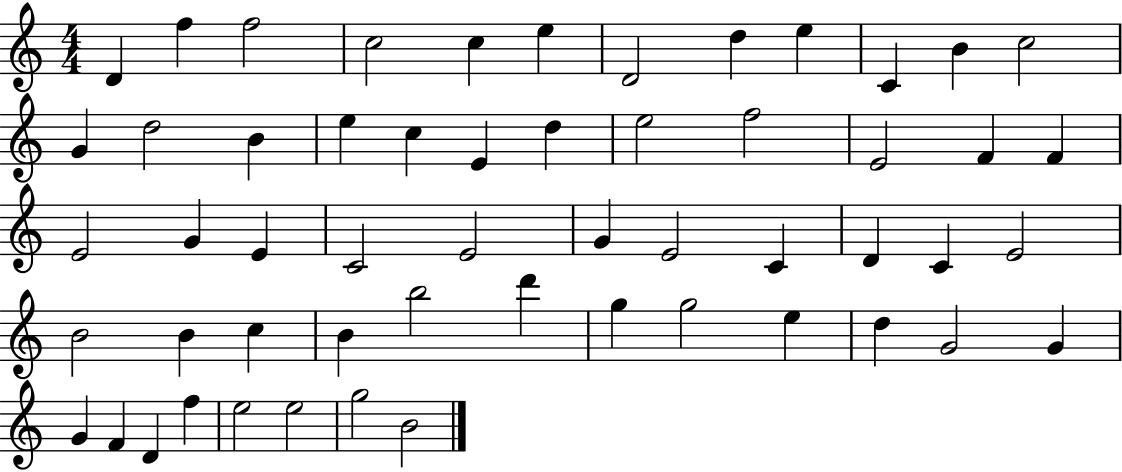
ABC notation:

X:1
T:
M:4/4
L:1/8
K:C
D2 f2 f4 | c4 c2 e2 | D4 d2 e2 | C2 B2 c4 |
G2 d4 B2 | e2 c2 E2 d2 | e4 f4 | E4 F2 F2 |
E4 G2 E2 | C4 E4 | G2 E4 C2 | D2 C2 E4 |
B4 B2 c2 | B2 b4 d'2 | g2 g4 e2 | d2 G4 G2 |
G2 F2 D2 f2 | e4 e4 | g4 B4 |]